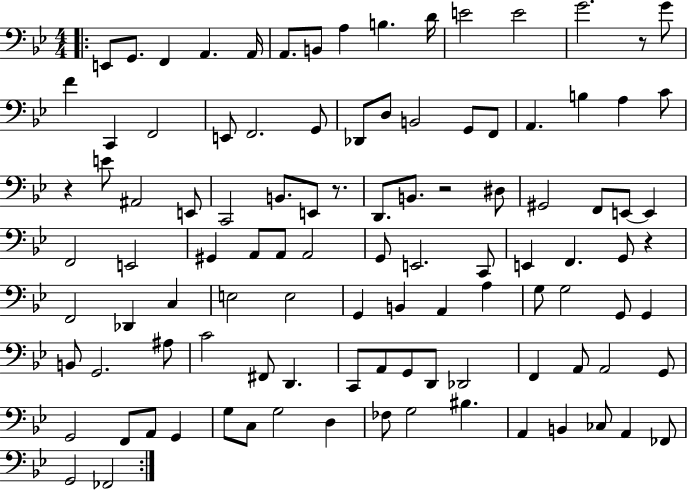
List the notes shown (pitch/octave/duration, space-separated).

E2/e G2/e. F2/q A2/q. A2/s A2/e. B2/e A3/q B3/q. D4/s E4/h E4/h G4/h. R/e G4/e F4/q C2/q F2/h E2/e F2/h. G2/e Db2/e D3/e B2/h G2/e F2/e A2/q. B3/q A3/q C4/e R/q E4/e A#2/h E2/e C2/h B2/e. E2/e R/e. D2/e. B2/e. R/h D#3/e G#2/h F2/e E2/e E2/q F2/h E2/h G#2/q A2/e A2/e A2/h G2/e E2/h. C2/e E2/q F2/q. G2/e R/q F2/h Db2/q C3/q E3/h E3/h G2/q B2/q A2/q A3/q G3/e G3/h G2/e G2/q B2/e G2/h. A#3/e C4/h F#2/e D2/q. C2/e A2/e G2/e D2/e Db2/h F2/q A2/e A2/h G2/e G2/h F2/e A2/e G2/q G3/e C3/e G3/h D3/q Fb3/e G3/h B#3/q. A2/q B2/q Cb3/e A2/q Fb2/e G2/h Fb2/h